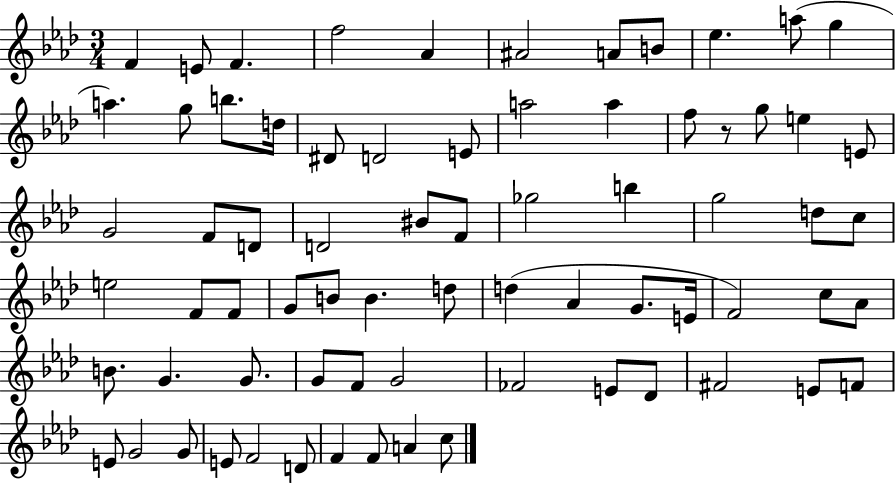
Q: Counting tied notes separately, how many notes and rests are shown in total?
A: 72